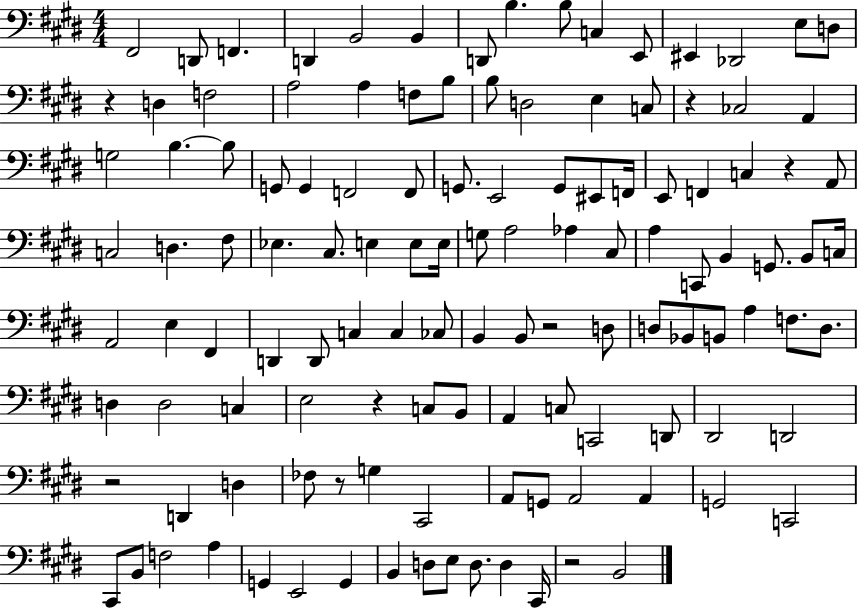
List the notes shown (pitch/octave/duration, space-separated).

F#2/h D2/e F2/q. D2/q B2/h B2/q D2/e B3/q. B3/e C3/q E2/e E#2/q Db2/h E3/e D3/e R/q D3/q F3/h A3/h A3/q F3/e B3/e B3/e D3/h E3/q C3/e R/q Cb3/h A2/q G3/h B3/q. B3/e G2/e G2/q F2/h F2/e G2/e. E2/h G2/e E#2/e F2/s E2/e F2/q C3/q R/q A2/e C3/h D3/q. F#3/e Eb3/q. C#3/e. E3/q E3/e E3/s G3/e A3/h Ab3/q C#3/e A3/q C2/e B2/q G2/e. B2/e C3/s A2/h E3/q F#2/q D2/q D2/e C3/q C3/q Cb3/e B2/q B2/e R/h D3/e D3/e Bb2/e B2/e A3/q F3/e. D3/e. D3/q D3/h C3/q E3/h R/q C3/e B2/e A2/q C3/e C2/h D2/e D#2/h D2/h R/h D2/q D3/q Fb3/e R/e G3/q C#2/h A2/e G2/e A2/h A2/q G2/h C2/h C#2/e B2/e F3/h A3/q G2/q E2/h G2/q B2/q D3/e E3/e D3/e. D3/q C#2/s R/h B2/h